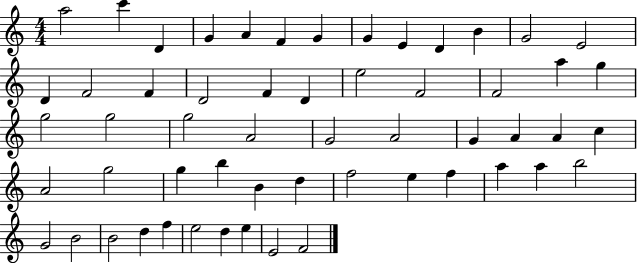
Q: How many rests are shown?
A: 0